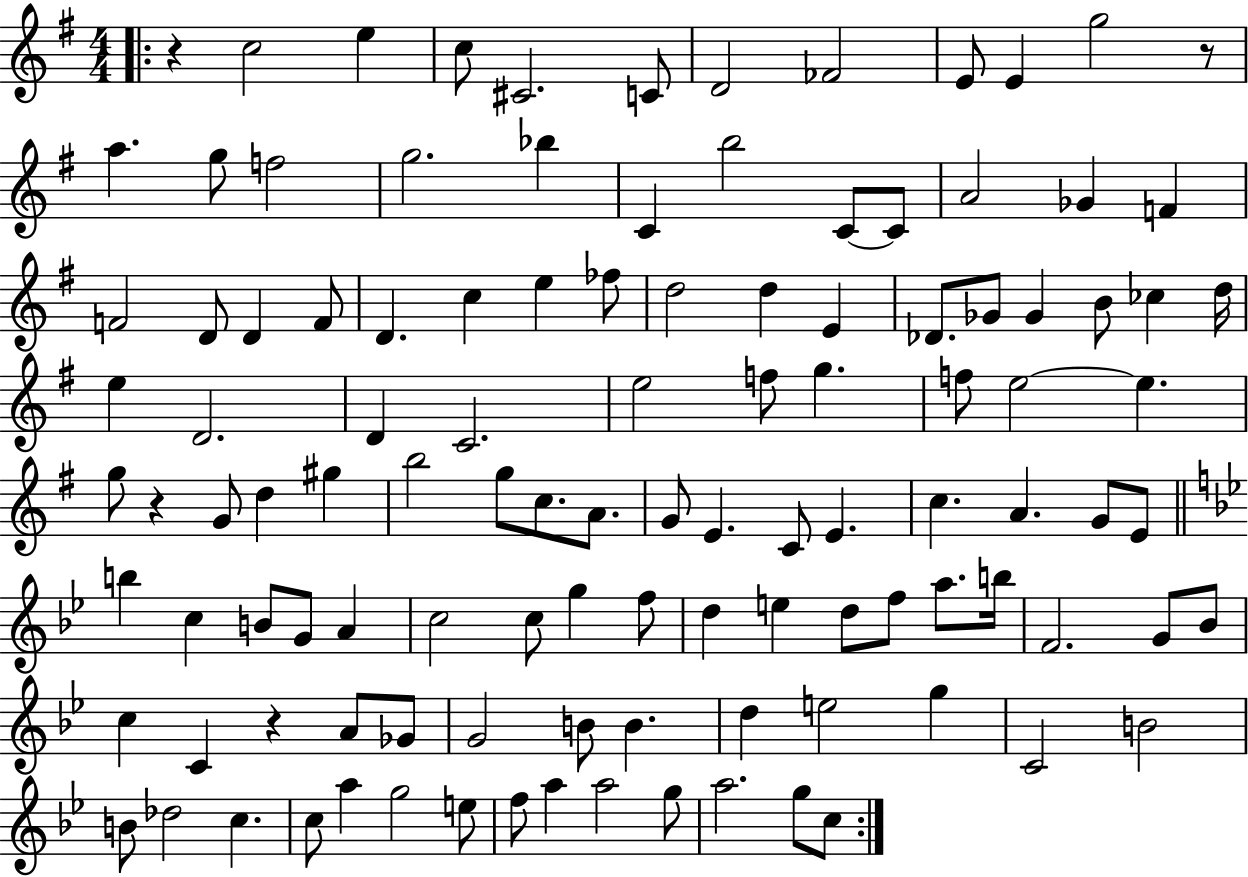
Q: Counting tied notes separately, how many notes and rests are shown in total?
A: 113